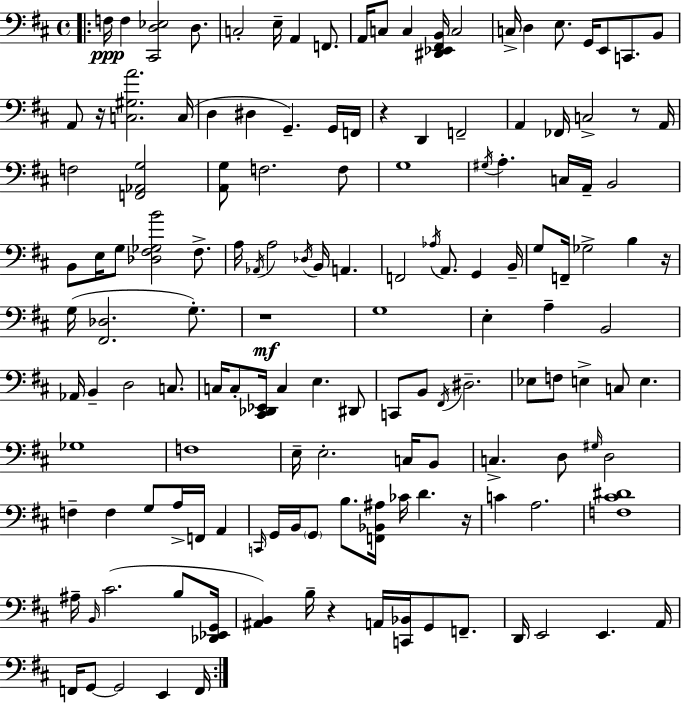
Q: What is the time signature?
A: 4/4